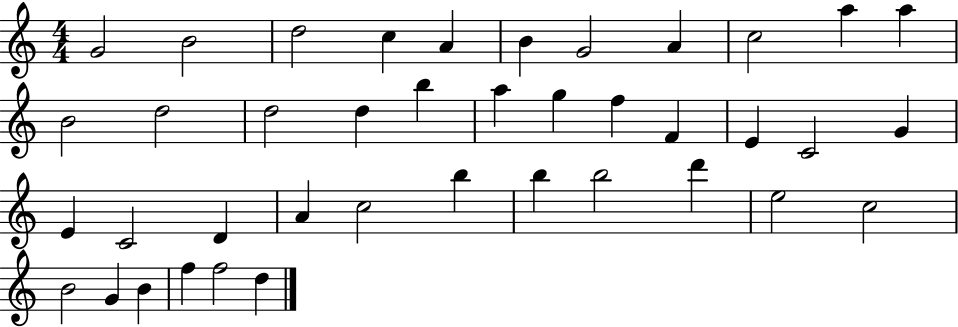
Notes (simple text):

G4/h B4/h D5/h C5/q A4/q B4/q G4/h A4/q C5/h A5/q A5/q B4/h D5/h D5/h D5/q B5/q A5/q G5/q F5/q F4/q E4/q C4/h G4/q E4/q C4/h D4/q A4/q C5/h B5/q B5/q B5/h D6/q E5/h C5/h B4/h G4/q B4/q F5/q F5/h D5/q